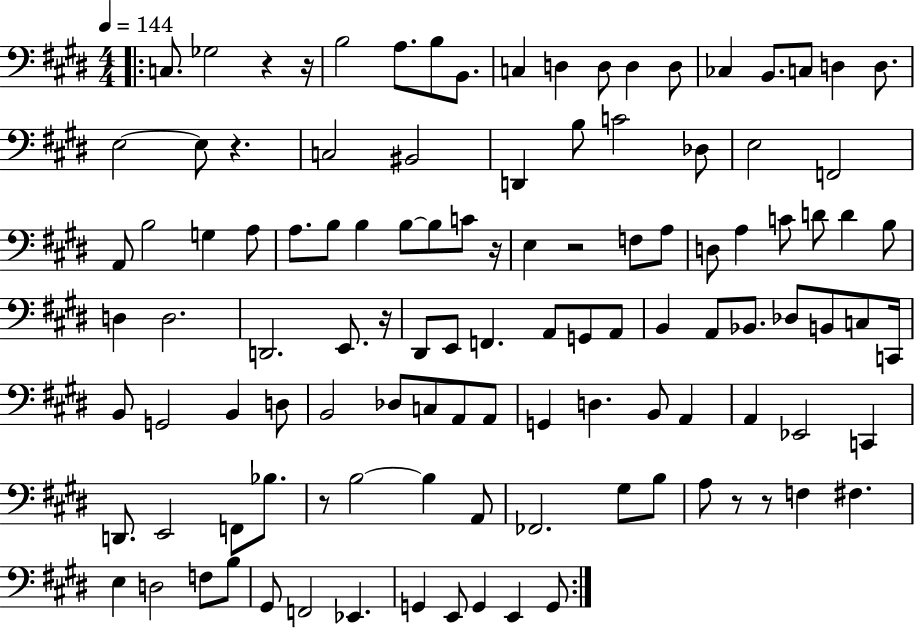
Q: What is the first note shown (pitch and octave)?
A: C3